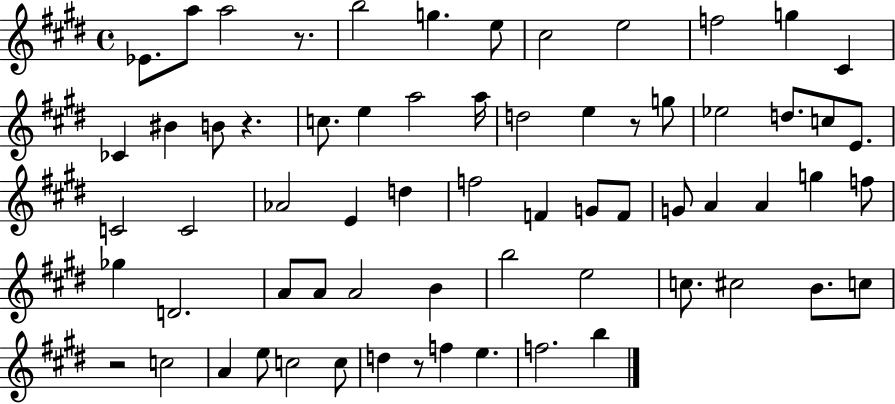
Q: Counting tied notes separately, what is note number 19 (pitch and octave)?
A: D5